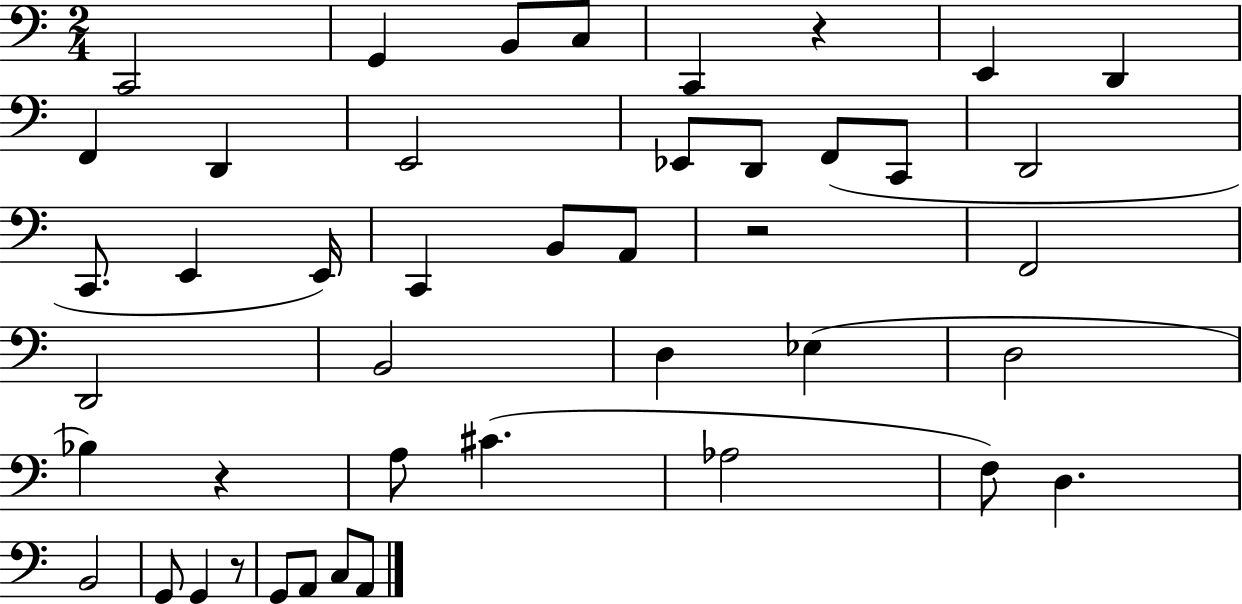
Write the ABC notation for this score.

X:1
T:
M:2/4
L:1/8
K:C clef=bass
C,,4 | G,,2 B,, C, | C,,2 z2 | E,,2 D,,2 |
F,,2 D,,2 | E,,4 | _E,, D,, (F,, C,, | D,,4 |
C,,3/2 E,,2 E,,/2) | C,,2 B,, A,, | z4 | F,,4 |
D,,4 | B,,4 | D,2 (_E,2 | D,4 |
_B,2) z2 | A, (^C3 | _A,4 | F,) D,3 |
B,,4 | G,, G,,2 z | G,, A,, C, A,, |]